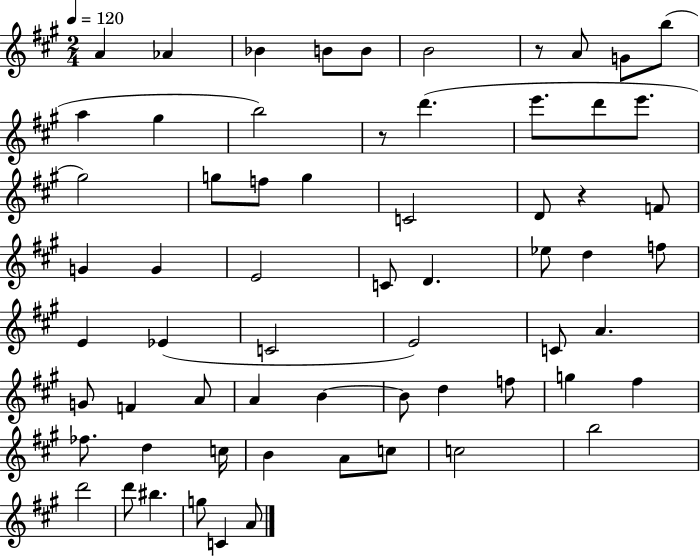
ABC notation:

X:1
T:
M:2/4
L:1/8
Q:1/4=120
K:A
A2 _A2 | _B2 =B =B | B4 | z A =G (b |
a2 g2 | b4) | z (d'3 | e'3/2 d' e'3/2 |
g4) | =g =f =g2 | =C4 | D z2 =F |
=G2 =G2 | E4 | =C D3 | _e d2 =f |
E2 (_E2 | =C4 | E4) | =C A3 |
=G =F2 A | A2 B2- | B d2 =f | =g2 f2 |
_f3/2 d2 =c/2 | B2 A =c | =c4 | b4 |
d'4 | d' ^b3 | =g =C2 A |]